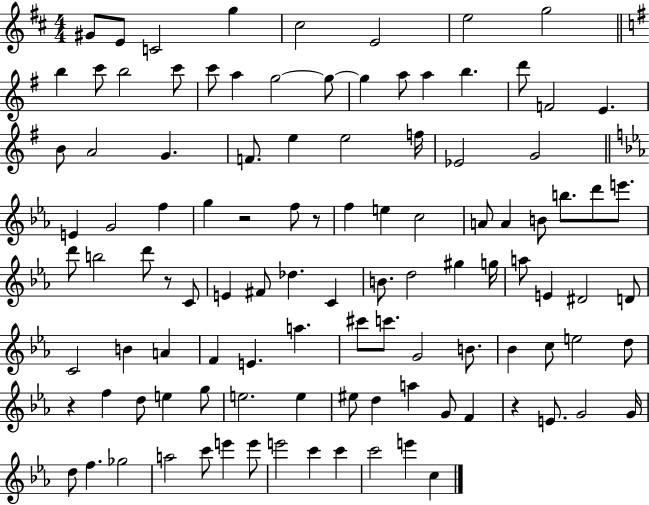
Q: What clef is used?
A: treble